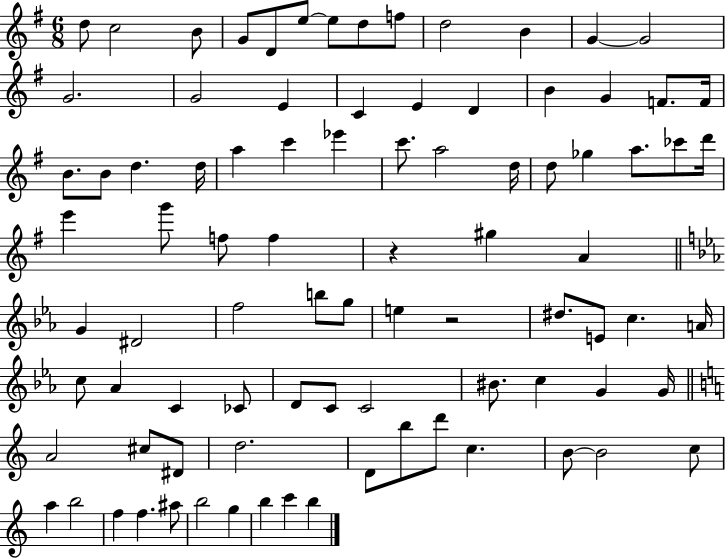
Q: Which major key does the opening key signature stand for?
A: G major